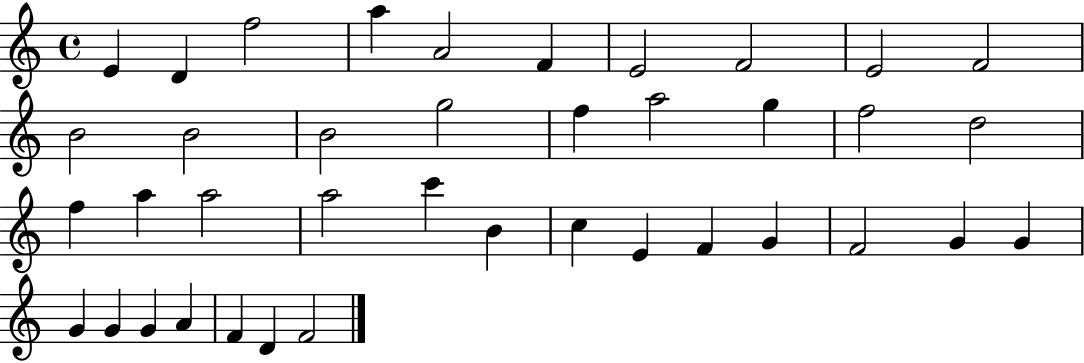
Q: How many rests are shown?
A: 0